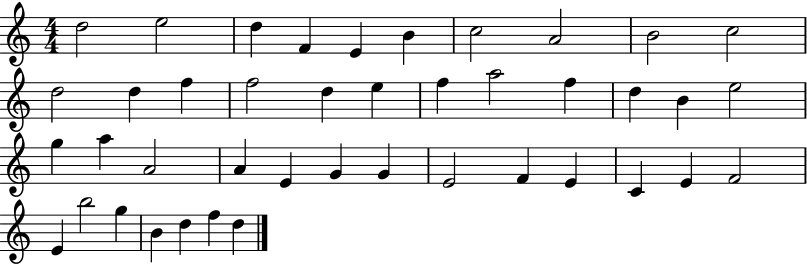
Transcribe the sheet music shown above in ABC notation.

X:1
T:
M:4/4
L:1/8
K:C
d4 e4 | d2 F2 E2 B2 | c4 A4 | B4 c4 |
d4 d2 f2 | f4 d2 e2 | f2 a4 f2 | d2 B2 e4 |
g2 a2 A4 | A2 E2 G2 G2 | E4 F2 E2 | C2 E2 F4 |
E2 b4 g2 | B2 d2 f2 d2 |]